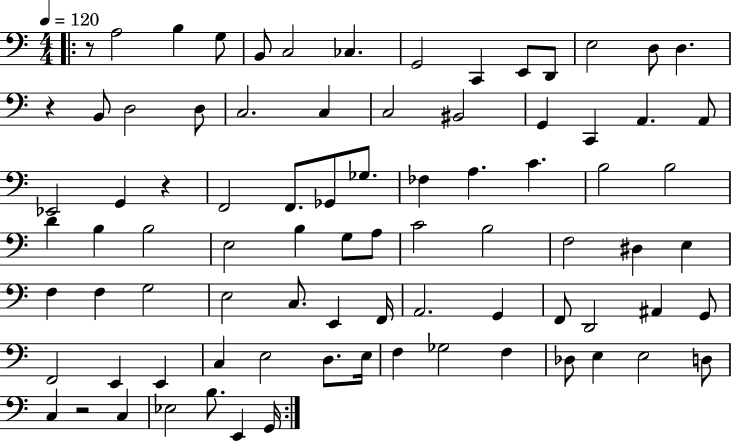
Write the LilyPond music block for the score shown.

{
  \clef bass
  \numericTimeSignature
  \time 4/4
  \key c \major
  \tempo 4 = 120
  \repeat volta 2 { \bar ".|:" r8 a2 b4 g8 | b,8 c2 ces4. | g,2 c,4 e,8 d,8 | e2 d8 d4. | \break r4 b,8 d2 d8 | c2. c4 | c2 bis,2 | g,4 c,4 a,4. a,8 | \break ees,2 g,4 r4 | f,2 f,8. ges,8 ges8. | fes4 a4. c'4. | b2 b2 | \break d'4 b4 b2 | e2 b4 g8 a8 | c'2 b2 | f2 dis4 e4 | \break f4 f4 g2 | e2 c8. e,4 f,16 | a,2. g,4 | f,8 d,2 ais,4 g,8 | \break f,2 e,4 e,4 | c4 e2 d8. e16 | f4 ges2 f4 | des8 e4 e2 d8 | \break c4 r2 c4 | ees2 b8. e,4 g,16 | }
}